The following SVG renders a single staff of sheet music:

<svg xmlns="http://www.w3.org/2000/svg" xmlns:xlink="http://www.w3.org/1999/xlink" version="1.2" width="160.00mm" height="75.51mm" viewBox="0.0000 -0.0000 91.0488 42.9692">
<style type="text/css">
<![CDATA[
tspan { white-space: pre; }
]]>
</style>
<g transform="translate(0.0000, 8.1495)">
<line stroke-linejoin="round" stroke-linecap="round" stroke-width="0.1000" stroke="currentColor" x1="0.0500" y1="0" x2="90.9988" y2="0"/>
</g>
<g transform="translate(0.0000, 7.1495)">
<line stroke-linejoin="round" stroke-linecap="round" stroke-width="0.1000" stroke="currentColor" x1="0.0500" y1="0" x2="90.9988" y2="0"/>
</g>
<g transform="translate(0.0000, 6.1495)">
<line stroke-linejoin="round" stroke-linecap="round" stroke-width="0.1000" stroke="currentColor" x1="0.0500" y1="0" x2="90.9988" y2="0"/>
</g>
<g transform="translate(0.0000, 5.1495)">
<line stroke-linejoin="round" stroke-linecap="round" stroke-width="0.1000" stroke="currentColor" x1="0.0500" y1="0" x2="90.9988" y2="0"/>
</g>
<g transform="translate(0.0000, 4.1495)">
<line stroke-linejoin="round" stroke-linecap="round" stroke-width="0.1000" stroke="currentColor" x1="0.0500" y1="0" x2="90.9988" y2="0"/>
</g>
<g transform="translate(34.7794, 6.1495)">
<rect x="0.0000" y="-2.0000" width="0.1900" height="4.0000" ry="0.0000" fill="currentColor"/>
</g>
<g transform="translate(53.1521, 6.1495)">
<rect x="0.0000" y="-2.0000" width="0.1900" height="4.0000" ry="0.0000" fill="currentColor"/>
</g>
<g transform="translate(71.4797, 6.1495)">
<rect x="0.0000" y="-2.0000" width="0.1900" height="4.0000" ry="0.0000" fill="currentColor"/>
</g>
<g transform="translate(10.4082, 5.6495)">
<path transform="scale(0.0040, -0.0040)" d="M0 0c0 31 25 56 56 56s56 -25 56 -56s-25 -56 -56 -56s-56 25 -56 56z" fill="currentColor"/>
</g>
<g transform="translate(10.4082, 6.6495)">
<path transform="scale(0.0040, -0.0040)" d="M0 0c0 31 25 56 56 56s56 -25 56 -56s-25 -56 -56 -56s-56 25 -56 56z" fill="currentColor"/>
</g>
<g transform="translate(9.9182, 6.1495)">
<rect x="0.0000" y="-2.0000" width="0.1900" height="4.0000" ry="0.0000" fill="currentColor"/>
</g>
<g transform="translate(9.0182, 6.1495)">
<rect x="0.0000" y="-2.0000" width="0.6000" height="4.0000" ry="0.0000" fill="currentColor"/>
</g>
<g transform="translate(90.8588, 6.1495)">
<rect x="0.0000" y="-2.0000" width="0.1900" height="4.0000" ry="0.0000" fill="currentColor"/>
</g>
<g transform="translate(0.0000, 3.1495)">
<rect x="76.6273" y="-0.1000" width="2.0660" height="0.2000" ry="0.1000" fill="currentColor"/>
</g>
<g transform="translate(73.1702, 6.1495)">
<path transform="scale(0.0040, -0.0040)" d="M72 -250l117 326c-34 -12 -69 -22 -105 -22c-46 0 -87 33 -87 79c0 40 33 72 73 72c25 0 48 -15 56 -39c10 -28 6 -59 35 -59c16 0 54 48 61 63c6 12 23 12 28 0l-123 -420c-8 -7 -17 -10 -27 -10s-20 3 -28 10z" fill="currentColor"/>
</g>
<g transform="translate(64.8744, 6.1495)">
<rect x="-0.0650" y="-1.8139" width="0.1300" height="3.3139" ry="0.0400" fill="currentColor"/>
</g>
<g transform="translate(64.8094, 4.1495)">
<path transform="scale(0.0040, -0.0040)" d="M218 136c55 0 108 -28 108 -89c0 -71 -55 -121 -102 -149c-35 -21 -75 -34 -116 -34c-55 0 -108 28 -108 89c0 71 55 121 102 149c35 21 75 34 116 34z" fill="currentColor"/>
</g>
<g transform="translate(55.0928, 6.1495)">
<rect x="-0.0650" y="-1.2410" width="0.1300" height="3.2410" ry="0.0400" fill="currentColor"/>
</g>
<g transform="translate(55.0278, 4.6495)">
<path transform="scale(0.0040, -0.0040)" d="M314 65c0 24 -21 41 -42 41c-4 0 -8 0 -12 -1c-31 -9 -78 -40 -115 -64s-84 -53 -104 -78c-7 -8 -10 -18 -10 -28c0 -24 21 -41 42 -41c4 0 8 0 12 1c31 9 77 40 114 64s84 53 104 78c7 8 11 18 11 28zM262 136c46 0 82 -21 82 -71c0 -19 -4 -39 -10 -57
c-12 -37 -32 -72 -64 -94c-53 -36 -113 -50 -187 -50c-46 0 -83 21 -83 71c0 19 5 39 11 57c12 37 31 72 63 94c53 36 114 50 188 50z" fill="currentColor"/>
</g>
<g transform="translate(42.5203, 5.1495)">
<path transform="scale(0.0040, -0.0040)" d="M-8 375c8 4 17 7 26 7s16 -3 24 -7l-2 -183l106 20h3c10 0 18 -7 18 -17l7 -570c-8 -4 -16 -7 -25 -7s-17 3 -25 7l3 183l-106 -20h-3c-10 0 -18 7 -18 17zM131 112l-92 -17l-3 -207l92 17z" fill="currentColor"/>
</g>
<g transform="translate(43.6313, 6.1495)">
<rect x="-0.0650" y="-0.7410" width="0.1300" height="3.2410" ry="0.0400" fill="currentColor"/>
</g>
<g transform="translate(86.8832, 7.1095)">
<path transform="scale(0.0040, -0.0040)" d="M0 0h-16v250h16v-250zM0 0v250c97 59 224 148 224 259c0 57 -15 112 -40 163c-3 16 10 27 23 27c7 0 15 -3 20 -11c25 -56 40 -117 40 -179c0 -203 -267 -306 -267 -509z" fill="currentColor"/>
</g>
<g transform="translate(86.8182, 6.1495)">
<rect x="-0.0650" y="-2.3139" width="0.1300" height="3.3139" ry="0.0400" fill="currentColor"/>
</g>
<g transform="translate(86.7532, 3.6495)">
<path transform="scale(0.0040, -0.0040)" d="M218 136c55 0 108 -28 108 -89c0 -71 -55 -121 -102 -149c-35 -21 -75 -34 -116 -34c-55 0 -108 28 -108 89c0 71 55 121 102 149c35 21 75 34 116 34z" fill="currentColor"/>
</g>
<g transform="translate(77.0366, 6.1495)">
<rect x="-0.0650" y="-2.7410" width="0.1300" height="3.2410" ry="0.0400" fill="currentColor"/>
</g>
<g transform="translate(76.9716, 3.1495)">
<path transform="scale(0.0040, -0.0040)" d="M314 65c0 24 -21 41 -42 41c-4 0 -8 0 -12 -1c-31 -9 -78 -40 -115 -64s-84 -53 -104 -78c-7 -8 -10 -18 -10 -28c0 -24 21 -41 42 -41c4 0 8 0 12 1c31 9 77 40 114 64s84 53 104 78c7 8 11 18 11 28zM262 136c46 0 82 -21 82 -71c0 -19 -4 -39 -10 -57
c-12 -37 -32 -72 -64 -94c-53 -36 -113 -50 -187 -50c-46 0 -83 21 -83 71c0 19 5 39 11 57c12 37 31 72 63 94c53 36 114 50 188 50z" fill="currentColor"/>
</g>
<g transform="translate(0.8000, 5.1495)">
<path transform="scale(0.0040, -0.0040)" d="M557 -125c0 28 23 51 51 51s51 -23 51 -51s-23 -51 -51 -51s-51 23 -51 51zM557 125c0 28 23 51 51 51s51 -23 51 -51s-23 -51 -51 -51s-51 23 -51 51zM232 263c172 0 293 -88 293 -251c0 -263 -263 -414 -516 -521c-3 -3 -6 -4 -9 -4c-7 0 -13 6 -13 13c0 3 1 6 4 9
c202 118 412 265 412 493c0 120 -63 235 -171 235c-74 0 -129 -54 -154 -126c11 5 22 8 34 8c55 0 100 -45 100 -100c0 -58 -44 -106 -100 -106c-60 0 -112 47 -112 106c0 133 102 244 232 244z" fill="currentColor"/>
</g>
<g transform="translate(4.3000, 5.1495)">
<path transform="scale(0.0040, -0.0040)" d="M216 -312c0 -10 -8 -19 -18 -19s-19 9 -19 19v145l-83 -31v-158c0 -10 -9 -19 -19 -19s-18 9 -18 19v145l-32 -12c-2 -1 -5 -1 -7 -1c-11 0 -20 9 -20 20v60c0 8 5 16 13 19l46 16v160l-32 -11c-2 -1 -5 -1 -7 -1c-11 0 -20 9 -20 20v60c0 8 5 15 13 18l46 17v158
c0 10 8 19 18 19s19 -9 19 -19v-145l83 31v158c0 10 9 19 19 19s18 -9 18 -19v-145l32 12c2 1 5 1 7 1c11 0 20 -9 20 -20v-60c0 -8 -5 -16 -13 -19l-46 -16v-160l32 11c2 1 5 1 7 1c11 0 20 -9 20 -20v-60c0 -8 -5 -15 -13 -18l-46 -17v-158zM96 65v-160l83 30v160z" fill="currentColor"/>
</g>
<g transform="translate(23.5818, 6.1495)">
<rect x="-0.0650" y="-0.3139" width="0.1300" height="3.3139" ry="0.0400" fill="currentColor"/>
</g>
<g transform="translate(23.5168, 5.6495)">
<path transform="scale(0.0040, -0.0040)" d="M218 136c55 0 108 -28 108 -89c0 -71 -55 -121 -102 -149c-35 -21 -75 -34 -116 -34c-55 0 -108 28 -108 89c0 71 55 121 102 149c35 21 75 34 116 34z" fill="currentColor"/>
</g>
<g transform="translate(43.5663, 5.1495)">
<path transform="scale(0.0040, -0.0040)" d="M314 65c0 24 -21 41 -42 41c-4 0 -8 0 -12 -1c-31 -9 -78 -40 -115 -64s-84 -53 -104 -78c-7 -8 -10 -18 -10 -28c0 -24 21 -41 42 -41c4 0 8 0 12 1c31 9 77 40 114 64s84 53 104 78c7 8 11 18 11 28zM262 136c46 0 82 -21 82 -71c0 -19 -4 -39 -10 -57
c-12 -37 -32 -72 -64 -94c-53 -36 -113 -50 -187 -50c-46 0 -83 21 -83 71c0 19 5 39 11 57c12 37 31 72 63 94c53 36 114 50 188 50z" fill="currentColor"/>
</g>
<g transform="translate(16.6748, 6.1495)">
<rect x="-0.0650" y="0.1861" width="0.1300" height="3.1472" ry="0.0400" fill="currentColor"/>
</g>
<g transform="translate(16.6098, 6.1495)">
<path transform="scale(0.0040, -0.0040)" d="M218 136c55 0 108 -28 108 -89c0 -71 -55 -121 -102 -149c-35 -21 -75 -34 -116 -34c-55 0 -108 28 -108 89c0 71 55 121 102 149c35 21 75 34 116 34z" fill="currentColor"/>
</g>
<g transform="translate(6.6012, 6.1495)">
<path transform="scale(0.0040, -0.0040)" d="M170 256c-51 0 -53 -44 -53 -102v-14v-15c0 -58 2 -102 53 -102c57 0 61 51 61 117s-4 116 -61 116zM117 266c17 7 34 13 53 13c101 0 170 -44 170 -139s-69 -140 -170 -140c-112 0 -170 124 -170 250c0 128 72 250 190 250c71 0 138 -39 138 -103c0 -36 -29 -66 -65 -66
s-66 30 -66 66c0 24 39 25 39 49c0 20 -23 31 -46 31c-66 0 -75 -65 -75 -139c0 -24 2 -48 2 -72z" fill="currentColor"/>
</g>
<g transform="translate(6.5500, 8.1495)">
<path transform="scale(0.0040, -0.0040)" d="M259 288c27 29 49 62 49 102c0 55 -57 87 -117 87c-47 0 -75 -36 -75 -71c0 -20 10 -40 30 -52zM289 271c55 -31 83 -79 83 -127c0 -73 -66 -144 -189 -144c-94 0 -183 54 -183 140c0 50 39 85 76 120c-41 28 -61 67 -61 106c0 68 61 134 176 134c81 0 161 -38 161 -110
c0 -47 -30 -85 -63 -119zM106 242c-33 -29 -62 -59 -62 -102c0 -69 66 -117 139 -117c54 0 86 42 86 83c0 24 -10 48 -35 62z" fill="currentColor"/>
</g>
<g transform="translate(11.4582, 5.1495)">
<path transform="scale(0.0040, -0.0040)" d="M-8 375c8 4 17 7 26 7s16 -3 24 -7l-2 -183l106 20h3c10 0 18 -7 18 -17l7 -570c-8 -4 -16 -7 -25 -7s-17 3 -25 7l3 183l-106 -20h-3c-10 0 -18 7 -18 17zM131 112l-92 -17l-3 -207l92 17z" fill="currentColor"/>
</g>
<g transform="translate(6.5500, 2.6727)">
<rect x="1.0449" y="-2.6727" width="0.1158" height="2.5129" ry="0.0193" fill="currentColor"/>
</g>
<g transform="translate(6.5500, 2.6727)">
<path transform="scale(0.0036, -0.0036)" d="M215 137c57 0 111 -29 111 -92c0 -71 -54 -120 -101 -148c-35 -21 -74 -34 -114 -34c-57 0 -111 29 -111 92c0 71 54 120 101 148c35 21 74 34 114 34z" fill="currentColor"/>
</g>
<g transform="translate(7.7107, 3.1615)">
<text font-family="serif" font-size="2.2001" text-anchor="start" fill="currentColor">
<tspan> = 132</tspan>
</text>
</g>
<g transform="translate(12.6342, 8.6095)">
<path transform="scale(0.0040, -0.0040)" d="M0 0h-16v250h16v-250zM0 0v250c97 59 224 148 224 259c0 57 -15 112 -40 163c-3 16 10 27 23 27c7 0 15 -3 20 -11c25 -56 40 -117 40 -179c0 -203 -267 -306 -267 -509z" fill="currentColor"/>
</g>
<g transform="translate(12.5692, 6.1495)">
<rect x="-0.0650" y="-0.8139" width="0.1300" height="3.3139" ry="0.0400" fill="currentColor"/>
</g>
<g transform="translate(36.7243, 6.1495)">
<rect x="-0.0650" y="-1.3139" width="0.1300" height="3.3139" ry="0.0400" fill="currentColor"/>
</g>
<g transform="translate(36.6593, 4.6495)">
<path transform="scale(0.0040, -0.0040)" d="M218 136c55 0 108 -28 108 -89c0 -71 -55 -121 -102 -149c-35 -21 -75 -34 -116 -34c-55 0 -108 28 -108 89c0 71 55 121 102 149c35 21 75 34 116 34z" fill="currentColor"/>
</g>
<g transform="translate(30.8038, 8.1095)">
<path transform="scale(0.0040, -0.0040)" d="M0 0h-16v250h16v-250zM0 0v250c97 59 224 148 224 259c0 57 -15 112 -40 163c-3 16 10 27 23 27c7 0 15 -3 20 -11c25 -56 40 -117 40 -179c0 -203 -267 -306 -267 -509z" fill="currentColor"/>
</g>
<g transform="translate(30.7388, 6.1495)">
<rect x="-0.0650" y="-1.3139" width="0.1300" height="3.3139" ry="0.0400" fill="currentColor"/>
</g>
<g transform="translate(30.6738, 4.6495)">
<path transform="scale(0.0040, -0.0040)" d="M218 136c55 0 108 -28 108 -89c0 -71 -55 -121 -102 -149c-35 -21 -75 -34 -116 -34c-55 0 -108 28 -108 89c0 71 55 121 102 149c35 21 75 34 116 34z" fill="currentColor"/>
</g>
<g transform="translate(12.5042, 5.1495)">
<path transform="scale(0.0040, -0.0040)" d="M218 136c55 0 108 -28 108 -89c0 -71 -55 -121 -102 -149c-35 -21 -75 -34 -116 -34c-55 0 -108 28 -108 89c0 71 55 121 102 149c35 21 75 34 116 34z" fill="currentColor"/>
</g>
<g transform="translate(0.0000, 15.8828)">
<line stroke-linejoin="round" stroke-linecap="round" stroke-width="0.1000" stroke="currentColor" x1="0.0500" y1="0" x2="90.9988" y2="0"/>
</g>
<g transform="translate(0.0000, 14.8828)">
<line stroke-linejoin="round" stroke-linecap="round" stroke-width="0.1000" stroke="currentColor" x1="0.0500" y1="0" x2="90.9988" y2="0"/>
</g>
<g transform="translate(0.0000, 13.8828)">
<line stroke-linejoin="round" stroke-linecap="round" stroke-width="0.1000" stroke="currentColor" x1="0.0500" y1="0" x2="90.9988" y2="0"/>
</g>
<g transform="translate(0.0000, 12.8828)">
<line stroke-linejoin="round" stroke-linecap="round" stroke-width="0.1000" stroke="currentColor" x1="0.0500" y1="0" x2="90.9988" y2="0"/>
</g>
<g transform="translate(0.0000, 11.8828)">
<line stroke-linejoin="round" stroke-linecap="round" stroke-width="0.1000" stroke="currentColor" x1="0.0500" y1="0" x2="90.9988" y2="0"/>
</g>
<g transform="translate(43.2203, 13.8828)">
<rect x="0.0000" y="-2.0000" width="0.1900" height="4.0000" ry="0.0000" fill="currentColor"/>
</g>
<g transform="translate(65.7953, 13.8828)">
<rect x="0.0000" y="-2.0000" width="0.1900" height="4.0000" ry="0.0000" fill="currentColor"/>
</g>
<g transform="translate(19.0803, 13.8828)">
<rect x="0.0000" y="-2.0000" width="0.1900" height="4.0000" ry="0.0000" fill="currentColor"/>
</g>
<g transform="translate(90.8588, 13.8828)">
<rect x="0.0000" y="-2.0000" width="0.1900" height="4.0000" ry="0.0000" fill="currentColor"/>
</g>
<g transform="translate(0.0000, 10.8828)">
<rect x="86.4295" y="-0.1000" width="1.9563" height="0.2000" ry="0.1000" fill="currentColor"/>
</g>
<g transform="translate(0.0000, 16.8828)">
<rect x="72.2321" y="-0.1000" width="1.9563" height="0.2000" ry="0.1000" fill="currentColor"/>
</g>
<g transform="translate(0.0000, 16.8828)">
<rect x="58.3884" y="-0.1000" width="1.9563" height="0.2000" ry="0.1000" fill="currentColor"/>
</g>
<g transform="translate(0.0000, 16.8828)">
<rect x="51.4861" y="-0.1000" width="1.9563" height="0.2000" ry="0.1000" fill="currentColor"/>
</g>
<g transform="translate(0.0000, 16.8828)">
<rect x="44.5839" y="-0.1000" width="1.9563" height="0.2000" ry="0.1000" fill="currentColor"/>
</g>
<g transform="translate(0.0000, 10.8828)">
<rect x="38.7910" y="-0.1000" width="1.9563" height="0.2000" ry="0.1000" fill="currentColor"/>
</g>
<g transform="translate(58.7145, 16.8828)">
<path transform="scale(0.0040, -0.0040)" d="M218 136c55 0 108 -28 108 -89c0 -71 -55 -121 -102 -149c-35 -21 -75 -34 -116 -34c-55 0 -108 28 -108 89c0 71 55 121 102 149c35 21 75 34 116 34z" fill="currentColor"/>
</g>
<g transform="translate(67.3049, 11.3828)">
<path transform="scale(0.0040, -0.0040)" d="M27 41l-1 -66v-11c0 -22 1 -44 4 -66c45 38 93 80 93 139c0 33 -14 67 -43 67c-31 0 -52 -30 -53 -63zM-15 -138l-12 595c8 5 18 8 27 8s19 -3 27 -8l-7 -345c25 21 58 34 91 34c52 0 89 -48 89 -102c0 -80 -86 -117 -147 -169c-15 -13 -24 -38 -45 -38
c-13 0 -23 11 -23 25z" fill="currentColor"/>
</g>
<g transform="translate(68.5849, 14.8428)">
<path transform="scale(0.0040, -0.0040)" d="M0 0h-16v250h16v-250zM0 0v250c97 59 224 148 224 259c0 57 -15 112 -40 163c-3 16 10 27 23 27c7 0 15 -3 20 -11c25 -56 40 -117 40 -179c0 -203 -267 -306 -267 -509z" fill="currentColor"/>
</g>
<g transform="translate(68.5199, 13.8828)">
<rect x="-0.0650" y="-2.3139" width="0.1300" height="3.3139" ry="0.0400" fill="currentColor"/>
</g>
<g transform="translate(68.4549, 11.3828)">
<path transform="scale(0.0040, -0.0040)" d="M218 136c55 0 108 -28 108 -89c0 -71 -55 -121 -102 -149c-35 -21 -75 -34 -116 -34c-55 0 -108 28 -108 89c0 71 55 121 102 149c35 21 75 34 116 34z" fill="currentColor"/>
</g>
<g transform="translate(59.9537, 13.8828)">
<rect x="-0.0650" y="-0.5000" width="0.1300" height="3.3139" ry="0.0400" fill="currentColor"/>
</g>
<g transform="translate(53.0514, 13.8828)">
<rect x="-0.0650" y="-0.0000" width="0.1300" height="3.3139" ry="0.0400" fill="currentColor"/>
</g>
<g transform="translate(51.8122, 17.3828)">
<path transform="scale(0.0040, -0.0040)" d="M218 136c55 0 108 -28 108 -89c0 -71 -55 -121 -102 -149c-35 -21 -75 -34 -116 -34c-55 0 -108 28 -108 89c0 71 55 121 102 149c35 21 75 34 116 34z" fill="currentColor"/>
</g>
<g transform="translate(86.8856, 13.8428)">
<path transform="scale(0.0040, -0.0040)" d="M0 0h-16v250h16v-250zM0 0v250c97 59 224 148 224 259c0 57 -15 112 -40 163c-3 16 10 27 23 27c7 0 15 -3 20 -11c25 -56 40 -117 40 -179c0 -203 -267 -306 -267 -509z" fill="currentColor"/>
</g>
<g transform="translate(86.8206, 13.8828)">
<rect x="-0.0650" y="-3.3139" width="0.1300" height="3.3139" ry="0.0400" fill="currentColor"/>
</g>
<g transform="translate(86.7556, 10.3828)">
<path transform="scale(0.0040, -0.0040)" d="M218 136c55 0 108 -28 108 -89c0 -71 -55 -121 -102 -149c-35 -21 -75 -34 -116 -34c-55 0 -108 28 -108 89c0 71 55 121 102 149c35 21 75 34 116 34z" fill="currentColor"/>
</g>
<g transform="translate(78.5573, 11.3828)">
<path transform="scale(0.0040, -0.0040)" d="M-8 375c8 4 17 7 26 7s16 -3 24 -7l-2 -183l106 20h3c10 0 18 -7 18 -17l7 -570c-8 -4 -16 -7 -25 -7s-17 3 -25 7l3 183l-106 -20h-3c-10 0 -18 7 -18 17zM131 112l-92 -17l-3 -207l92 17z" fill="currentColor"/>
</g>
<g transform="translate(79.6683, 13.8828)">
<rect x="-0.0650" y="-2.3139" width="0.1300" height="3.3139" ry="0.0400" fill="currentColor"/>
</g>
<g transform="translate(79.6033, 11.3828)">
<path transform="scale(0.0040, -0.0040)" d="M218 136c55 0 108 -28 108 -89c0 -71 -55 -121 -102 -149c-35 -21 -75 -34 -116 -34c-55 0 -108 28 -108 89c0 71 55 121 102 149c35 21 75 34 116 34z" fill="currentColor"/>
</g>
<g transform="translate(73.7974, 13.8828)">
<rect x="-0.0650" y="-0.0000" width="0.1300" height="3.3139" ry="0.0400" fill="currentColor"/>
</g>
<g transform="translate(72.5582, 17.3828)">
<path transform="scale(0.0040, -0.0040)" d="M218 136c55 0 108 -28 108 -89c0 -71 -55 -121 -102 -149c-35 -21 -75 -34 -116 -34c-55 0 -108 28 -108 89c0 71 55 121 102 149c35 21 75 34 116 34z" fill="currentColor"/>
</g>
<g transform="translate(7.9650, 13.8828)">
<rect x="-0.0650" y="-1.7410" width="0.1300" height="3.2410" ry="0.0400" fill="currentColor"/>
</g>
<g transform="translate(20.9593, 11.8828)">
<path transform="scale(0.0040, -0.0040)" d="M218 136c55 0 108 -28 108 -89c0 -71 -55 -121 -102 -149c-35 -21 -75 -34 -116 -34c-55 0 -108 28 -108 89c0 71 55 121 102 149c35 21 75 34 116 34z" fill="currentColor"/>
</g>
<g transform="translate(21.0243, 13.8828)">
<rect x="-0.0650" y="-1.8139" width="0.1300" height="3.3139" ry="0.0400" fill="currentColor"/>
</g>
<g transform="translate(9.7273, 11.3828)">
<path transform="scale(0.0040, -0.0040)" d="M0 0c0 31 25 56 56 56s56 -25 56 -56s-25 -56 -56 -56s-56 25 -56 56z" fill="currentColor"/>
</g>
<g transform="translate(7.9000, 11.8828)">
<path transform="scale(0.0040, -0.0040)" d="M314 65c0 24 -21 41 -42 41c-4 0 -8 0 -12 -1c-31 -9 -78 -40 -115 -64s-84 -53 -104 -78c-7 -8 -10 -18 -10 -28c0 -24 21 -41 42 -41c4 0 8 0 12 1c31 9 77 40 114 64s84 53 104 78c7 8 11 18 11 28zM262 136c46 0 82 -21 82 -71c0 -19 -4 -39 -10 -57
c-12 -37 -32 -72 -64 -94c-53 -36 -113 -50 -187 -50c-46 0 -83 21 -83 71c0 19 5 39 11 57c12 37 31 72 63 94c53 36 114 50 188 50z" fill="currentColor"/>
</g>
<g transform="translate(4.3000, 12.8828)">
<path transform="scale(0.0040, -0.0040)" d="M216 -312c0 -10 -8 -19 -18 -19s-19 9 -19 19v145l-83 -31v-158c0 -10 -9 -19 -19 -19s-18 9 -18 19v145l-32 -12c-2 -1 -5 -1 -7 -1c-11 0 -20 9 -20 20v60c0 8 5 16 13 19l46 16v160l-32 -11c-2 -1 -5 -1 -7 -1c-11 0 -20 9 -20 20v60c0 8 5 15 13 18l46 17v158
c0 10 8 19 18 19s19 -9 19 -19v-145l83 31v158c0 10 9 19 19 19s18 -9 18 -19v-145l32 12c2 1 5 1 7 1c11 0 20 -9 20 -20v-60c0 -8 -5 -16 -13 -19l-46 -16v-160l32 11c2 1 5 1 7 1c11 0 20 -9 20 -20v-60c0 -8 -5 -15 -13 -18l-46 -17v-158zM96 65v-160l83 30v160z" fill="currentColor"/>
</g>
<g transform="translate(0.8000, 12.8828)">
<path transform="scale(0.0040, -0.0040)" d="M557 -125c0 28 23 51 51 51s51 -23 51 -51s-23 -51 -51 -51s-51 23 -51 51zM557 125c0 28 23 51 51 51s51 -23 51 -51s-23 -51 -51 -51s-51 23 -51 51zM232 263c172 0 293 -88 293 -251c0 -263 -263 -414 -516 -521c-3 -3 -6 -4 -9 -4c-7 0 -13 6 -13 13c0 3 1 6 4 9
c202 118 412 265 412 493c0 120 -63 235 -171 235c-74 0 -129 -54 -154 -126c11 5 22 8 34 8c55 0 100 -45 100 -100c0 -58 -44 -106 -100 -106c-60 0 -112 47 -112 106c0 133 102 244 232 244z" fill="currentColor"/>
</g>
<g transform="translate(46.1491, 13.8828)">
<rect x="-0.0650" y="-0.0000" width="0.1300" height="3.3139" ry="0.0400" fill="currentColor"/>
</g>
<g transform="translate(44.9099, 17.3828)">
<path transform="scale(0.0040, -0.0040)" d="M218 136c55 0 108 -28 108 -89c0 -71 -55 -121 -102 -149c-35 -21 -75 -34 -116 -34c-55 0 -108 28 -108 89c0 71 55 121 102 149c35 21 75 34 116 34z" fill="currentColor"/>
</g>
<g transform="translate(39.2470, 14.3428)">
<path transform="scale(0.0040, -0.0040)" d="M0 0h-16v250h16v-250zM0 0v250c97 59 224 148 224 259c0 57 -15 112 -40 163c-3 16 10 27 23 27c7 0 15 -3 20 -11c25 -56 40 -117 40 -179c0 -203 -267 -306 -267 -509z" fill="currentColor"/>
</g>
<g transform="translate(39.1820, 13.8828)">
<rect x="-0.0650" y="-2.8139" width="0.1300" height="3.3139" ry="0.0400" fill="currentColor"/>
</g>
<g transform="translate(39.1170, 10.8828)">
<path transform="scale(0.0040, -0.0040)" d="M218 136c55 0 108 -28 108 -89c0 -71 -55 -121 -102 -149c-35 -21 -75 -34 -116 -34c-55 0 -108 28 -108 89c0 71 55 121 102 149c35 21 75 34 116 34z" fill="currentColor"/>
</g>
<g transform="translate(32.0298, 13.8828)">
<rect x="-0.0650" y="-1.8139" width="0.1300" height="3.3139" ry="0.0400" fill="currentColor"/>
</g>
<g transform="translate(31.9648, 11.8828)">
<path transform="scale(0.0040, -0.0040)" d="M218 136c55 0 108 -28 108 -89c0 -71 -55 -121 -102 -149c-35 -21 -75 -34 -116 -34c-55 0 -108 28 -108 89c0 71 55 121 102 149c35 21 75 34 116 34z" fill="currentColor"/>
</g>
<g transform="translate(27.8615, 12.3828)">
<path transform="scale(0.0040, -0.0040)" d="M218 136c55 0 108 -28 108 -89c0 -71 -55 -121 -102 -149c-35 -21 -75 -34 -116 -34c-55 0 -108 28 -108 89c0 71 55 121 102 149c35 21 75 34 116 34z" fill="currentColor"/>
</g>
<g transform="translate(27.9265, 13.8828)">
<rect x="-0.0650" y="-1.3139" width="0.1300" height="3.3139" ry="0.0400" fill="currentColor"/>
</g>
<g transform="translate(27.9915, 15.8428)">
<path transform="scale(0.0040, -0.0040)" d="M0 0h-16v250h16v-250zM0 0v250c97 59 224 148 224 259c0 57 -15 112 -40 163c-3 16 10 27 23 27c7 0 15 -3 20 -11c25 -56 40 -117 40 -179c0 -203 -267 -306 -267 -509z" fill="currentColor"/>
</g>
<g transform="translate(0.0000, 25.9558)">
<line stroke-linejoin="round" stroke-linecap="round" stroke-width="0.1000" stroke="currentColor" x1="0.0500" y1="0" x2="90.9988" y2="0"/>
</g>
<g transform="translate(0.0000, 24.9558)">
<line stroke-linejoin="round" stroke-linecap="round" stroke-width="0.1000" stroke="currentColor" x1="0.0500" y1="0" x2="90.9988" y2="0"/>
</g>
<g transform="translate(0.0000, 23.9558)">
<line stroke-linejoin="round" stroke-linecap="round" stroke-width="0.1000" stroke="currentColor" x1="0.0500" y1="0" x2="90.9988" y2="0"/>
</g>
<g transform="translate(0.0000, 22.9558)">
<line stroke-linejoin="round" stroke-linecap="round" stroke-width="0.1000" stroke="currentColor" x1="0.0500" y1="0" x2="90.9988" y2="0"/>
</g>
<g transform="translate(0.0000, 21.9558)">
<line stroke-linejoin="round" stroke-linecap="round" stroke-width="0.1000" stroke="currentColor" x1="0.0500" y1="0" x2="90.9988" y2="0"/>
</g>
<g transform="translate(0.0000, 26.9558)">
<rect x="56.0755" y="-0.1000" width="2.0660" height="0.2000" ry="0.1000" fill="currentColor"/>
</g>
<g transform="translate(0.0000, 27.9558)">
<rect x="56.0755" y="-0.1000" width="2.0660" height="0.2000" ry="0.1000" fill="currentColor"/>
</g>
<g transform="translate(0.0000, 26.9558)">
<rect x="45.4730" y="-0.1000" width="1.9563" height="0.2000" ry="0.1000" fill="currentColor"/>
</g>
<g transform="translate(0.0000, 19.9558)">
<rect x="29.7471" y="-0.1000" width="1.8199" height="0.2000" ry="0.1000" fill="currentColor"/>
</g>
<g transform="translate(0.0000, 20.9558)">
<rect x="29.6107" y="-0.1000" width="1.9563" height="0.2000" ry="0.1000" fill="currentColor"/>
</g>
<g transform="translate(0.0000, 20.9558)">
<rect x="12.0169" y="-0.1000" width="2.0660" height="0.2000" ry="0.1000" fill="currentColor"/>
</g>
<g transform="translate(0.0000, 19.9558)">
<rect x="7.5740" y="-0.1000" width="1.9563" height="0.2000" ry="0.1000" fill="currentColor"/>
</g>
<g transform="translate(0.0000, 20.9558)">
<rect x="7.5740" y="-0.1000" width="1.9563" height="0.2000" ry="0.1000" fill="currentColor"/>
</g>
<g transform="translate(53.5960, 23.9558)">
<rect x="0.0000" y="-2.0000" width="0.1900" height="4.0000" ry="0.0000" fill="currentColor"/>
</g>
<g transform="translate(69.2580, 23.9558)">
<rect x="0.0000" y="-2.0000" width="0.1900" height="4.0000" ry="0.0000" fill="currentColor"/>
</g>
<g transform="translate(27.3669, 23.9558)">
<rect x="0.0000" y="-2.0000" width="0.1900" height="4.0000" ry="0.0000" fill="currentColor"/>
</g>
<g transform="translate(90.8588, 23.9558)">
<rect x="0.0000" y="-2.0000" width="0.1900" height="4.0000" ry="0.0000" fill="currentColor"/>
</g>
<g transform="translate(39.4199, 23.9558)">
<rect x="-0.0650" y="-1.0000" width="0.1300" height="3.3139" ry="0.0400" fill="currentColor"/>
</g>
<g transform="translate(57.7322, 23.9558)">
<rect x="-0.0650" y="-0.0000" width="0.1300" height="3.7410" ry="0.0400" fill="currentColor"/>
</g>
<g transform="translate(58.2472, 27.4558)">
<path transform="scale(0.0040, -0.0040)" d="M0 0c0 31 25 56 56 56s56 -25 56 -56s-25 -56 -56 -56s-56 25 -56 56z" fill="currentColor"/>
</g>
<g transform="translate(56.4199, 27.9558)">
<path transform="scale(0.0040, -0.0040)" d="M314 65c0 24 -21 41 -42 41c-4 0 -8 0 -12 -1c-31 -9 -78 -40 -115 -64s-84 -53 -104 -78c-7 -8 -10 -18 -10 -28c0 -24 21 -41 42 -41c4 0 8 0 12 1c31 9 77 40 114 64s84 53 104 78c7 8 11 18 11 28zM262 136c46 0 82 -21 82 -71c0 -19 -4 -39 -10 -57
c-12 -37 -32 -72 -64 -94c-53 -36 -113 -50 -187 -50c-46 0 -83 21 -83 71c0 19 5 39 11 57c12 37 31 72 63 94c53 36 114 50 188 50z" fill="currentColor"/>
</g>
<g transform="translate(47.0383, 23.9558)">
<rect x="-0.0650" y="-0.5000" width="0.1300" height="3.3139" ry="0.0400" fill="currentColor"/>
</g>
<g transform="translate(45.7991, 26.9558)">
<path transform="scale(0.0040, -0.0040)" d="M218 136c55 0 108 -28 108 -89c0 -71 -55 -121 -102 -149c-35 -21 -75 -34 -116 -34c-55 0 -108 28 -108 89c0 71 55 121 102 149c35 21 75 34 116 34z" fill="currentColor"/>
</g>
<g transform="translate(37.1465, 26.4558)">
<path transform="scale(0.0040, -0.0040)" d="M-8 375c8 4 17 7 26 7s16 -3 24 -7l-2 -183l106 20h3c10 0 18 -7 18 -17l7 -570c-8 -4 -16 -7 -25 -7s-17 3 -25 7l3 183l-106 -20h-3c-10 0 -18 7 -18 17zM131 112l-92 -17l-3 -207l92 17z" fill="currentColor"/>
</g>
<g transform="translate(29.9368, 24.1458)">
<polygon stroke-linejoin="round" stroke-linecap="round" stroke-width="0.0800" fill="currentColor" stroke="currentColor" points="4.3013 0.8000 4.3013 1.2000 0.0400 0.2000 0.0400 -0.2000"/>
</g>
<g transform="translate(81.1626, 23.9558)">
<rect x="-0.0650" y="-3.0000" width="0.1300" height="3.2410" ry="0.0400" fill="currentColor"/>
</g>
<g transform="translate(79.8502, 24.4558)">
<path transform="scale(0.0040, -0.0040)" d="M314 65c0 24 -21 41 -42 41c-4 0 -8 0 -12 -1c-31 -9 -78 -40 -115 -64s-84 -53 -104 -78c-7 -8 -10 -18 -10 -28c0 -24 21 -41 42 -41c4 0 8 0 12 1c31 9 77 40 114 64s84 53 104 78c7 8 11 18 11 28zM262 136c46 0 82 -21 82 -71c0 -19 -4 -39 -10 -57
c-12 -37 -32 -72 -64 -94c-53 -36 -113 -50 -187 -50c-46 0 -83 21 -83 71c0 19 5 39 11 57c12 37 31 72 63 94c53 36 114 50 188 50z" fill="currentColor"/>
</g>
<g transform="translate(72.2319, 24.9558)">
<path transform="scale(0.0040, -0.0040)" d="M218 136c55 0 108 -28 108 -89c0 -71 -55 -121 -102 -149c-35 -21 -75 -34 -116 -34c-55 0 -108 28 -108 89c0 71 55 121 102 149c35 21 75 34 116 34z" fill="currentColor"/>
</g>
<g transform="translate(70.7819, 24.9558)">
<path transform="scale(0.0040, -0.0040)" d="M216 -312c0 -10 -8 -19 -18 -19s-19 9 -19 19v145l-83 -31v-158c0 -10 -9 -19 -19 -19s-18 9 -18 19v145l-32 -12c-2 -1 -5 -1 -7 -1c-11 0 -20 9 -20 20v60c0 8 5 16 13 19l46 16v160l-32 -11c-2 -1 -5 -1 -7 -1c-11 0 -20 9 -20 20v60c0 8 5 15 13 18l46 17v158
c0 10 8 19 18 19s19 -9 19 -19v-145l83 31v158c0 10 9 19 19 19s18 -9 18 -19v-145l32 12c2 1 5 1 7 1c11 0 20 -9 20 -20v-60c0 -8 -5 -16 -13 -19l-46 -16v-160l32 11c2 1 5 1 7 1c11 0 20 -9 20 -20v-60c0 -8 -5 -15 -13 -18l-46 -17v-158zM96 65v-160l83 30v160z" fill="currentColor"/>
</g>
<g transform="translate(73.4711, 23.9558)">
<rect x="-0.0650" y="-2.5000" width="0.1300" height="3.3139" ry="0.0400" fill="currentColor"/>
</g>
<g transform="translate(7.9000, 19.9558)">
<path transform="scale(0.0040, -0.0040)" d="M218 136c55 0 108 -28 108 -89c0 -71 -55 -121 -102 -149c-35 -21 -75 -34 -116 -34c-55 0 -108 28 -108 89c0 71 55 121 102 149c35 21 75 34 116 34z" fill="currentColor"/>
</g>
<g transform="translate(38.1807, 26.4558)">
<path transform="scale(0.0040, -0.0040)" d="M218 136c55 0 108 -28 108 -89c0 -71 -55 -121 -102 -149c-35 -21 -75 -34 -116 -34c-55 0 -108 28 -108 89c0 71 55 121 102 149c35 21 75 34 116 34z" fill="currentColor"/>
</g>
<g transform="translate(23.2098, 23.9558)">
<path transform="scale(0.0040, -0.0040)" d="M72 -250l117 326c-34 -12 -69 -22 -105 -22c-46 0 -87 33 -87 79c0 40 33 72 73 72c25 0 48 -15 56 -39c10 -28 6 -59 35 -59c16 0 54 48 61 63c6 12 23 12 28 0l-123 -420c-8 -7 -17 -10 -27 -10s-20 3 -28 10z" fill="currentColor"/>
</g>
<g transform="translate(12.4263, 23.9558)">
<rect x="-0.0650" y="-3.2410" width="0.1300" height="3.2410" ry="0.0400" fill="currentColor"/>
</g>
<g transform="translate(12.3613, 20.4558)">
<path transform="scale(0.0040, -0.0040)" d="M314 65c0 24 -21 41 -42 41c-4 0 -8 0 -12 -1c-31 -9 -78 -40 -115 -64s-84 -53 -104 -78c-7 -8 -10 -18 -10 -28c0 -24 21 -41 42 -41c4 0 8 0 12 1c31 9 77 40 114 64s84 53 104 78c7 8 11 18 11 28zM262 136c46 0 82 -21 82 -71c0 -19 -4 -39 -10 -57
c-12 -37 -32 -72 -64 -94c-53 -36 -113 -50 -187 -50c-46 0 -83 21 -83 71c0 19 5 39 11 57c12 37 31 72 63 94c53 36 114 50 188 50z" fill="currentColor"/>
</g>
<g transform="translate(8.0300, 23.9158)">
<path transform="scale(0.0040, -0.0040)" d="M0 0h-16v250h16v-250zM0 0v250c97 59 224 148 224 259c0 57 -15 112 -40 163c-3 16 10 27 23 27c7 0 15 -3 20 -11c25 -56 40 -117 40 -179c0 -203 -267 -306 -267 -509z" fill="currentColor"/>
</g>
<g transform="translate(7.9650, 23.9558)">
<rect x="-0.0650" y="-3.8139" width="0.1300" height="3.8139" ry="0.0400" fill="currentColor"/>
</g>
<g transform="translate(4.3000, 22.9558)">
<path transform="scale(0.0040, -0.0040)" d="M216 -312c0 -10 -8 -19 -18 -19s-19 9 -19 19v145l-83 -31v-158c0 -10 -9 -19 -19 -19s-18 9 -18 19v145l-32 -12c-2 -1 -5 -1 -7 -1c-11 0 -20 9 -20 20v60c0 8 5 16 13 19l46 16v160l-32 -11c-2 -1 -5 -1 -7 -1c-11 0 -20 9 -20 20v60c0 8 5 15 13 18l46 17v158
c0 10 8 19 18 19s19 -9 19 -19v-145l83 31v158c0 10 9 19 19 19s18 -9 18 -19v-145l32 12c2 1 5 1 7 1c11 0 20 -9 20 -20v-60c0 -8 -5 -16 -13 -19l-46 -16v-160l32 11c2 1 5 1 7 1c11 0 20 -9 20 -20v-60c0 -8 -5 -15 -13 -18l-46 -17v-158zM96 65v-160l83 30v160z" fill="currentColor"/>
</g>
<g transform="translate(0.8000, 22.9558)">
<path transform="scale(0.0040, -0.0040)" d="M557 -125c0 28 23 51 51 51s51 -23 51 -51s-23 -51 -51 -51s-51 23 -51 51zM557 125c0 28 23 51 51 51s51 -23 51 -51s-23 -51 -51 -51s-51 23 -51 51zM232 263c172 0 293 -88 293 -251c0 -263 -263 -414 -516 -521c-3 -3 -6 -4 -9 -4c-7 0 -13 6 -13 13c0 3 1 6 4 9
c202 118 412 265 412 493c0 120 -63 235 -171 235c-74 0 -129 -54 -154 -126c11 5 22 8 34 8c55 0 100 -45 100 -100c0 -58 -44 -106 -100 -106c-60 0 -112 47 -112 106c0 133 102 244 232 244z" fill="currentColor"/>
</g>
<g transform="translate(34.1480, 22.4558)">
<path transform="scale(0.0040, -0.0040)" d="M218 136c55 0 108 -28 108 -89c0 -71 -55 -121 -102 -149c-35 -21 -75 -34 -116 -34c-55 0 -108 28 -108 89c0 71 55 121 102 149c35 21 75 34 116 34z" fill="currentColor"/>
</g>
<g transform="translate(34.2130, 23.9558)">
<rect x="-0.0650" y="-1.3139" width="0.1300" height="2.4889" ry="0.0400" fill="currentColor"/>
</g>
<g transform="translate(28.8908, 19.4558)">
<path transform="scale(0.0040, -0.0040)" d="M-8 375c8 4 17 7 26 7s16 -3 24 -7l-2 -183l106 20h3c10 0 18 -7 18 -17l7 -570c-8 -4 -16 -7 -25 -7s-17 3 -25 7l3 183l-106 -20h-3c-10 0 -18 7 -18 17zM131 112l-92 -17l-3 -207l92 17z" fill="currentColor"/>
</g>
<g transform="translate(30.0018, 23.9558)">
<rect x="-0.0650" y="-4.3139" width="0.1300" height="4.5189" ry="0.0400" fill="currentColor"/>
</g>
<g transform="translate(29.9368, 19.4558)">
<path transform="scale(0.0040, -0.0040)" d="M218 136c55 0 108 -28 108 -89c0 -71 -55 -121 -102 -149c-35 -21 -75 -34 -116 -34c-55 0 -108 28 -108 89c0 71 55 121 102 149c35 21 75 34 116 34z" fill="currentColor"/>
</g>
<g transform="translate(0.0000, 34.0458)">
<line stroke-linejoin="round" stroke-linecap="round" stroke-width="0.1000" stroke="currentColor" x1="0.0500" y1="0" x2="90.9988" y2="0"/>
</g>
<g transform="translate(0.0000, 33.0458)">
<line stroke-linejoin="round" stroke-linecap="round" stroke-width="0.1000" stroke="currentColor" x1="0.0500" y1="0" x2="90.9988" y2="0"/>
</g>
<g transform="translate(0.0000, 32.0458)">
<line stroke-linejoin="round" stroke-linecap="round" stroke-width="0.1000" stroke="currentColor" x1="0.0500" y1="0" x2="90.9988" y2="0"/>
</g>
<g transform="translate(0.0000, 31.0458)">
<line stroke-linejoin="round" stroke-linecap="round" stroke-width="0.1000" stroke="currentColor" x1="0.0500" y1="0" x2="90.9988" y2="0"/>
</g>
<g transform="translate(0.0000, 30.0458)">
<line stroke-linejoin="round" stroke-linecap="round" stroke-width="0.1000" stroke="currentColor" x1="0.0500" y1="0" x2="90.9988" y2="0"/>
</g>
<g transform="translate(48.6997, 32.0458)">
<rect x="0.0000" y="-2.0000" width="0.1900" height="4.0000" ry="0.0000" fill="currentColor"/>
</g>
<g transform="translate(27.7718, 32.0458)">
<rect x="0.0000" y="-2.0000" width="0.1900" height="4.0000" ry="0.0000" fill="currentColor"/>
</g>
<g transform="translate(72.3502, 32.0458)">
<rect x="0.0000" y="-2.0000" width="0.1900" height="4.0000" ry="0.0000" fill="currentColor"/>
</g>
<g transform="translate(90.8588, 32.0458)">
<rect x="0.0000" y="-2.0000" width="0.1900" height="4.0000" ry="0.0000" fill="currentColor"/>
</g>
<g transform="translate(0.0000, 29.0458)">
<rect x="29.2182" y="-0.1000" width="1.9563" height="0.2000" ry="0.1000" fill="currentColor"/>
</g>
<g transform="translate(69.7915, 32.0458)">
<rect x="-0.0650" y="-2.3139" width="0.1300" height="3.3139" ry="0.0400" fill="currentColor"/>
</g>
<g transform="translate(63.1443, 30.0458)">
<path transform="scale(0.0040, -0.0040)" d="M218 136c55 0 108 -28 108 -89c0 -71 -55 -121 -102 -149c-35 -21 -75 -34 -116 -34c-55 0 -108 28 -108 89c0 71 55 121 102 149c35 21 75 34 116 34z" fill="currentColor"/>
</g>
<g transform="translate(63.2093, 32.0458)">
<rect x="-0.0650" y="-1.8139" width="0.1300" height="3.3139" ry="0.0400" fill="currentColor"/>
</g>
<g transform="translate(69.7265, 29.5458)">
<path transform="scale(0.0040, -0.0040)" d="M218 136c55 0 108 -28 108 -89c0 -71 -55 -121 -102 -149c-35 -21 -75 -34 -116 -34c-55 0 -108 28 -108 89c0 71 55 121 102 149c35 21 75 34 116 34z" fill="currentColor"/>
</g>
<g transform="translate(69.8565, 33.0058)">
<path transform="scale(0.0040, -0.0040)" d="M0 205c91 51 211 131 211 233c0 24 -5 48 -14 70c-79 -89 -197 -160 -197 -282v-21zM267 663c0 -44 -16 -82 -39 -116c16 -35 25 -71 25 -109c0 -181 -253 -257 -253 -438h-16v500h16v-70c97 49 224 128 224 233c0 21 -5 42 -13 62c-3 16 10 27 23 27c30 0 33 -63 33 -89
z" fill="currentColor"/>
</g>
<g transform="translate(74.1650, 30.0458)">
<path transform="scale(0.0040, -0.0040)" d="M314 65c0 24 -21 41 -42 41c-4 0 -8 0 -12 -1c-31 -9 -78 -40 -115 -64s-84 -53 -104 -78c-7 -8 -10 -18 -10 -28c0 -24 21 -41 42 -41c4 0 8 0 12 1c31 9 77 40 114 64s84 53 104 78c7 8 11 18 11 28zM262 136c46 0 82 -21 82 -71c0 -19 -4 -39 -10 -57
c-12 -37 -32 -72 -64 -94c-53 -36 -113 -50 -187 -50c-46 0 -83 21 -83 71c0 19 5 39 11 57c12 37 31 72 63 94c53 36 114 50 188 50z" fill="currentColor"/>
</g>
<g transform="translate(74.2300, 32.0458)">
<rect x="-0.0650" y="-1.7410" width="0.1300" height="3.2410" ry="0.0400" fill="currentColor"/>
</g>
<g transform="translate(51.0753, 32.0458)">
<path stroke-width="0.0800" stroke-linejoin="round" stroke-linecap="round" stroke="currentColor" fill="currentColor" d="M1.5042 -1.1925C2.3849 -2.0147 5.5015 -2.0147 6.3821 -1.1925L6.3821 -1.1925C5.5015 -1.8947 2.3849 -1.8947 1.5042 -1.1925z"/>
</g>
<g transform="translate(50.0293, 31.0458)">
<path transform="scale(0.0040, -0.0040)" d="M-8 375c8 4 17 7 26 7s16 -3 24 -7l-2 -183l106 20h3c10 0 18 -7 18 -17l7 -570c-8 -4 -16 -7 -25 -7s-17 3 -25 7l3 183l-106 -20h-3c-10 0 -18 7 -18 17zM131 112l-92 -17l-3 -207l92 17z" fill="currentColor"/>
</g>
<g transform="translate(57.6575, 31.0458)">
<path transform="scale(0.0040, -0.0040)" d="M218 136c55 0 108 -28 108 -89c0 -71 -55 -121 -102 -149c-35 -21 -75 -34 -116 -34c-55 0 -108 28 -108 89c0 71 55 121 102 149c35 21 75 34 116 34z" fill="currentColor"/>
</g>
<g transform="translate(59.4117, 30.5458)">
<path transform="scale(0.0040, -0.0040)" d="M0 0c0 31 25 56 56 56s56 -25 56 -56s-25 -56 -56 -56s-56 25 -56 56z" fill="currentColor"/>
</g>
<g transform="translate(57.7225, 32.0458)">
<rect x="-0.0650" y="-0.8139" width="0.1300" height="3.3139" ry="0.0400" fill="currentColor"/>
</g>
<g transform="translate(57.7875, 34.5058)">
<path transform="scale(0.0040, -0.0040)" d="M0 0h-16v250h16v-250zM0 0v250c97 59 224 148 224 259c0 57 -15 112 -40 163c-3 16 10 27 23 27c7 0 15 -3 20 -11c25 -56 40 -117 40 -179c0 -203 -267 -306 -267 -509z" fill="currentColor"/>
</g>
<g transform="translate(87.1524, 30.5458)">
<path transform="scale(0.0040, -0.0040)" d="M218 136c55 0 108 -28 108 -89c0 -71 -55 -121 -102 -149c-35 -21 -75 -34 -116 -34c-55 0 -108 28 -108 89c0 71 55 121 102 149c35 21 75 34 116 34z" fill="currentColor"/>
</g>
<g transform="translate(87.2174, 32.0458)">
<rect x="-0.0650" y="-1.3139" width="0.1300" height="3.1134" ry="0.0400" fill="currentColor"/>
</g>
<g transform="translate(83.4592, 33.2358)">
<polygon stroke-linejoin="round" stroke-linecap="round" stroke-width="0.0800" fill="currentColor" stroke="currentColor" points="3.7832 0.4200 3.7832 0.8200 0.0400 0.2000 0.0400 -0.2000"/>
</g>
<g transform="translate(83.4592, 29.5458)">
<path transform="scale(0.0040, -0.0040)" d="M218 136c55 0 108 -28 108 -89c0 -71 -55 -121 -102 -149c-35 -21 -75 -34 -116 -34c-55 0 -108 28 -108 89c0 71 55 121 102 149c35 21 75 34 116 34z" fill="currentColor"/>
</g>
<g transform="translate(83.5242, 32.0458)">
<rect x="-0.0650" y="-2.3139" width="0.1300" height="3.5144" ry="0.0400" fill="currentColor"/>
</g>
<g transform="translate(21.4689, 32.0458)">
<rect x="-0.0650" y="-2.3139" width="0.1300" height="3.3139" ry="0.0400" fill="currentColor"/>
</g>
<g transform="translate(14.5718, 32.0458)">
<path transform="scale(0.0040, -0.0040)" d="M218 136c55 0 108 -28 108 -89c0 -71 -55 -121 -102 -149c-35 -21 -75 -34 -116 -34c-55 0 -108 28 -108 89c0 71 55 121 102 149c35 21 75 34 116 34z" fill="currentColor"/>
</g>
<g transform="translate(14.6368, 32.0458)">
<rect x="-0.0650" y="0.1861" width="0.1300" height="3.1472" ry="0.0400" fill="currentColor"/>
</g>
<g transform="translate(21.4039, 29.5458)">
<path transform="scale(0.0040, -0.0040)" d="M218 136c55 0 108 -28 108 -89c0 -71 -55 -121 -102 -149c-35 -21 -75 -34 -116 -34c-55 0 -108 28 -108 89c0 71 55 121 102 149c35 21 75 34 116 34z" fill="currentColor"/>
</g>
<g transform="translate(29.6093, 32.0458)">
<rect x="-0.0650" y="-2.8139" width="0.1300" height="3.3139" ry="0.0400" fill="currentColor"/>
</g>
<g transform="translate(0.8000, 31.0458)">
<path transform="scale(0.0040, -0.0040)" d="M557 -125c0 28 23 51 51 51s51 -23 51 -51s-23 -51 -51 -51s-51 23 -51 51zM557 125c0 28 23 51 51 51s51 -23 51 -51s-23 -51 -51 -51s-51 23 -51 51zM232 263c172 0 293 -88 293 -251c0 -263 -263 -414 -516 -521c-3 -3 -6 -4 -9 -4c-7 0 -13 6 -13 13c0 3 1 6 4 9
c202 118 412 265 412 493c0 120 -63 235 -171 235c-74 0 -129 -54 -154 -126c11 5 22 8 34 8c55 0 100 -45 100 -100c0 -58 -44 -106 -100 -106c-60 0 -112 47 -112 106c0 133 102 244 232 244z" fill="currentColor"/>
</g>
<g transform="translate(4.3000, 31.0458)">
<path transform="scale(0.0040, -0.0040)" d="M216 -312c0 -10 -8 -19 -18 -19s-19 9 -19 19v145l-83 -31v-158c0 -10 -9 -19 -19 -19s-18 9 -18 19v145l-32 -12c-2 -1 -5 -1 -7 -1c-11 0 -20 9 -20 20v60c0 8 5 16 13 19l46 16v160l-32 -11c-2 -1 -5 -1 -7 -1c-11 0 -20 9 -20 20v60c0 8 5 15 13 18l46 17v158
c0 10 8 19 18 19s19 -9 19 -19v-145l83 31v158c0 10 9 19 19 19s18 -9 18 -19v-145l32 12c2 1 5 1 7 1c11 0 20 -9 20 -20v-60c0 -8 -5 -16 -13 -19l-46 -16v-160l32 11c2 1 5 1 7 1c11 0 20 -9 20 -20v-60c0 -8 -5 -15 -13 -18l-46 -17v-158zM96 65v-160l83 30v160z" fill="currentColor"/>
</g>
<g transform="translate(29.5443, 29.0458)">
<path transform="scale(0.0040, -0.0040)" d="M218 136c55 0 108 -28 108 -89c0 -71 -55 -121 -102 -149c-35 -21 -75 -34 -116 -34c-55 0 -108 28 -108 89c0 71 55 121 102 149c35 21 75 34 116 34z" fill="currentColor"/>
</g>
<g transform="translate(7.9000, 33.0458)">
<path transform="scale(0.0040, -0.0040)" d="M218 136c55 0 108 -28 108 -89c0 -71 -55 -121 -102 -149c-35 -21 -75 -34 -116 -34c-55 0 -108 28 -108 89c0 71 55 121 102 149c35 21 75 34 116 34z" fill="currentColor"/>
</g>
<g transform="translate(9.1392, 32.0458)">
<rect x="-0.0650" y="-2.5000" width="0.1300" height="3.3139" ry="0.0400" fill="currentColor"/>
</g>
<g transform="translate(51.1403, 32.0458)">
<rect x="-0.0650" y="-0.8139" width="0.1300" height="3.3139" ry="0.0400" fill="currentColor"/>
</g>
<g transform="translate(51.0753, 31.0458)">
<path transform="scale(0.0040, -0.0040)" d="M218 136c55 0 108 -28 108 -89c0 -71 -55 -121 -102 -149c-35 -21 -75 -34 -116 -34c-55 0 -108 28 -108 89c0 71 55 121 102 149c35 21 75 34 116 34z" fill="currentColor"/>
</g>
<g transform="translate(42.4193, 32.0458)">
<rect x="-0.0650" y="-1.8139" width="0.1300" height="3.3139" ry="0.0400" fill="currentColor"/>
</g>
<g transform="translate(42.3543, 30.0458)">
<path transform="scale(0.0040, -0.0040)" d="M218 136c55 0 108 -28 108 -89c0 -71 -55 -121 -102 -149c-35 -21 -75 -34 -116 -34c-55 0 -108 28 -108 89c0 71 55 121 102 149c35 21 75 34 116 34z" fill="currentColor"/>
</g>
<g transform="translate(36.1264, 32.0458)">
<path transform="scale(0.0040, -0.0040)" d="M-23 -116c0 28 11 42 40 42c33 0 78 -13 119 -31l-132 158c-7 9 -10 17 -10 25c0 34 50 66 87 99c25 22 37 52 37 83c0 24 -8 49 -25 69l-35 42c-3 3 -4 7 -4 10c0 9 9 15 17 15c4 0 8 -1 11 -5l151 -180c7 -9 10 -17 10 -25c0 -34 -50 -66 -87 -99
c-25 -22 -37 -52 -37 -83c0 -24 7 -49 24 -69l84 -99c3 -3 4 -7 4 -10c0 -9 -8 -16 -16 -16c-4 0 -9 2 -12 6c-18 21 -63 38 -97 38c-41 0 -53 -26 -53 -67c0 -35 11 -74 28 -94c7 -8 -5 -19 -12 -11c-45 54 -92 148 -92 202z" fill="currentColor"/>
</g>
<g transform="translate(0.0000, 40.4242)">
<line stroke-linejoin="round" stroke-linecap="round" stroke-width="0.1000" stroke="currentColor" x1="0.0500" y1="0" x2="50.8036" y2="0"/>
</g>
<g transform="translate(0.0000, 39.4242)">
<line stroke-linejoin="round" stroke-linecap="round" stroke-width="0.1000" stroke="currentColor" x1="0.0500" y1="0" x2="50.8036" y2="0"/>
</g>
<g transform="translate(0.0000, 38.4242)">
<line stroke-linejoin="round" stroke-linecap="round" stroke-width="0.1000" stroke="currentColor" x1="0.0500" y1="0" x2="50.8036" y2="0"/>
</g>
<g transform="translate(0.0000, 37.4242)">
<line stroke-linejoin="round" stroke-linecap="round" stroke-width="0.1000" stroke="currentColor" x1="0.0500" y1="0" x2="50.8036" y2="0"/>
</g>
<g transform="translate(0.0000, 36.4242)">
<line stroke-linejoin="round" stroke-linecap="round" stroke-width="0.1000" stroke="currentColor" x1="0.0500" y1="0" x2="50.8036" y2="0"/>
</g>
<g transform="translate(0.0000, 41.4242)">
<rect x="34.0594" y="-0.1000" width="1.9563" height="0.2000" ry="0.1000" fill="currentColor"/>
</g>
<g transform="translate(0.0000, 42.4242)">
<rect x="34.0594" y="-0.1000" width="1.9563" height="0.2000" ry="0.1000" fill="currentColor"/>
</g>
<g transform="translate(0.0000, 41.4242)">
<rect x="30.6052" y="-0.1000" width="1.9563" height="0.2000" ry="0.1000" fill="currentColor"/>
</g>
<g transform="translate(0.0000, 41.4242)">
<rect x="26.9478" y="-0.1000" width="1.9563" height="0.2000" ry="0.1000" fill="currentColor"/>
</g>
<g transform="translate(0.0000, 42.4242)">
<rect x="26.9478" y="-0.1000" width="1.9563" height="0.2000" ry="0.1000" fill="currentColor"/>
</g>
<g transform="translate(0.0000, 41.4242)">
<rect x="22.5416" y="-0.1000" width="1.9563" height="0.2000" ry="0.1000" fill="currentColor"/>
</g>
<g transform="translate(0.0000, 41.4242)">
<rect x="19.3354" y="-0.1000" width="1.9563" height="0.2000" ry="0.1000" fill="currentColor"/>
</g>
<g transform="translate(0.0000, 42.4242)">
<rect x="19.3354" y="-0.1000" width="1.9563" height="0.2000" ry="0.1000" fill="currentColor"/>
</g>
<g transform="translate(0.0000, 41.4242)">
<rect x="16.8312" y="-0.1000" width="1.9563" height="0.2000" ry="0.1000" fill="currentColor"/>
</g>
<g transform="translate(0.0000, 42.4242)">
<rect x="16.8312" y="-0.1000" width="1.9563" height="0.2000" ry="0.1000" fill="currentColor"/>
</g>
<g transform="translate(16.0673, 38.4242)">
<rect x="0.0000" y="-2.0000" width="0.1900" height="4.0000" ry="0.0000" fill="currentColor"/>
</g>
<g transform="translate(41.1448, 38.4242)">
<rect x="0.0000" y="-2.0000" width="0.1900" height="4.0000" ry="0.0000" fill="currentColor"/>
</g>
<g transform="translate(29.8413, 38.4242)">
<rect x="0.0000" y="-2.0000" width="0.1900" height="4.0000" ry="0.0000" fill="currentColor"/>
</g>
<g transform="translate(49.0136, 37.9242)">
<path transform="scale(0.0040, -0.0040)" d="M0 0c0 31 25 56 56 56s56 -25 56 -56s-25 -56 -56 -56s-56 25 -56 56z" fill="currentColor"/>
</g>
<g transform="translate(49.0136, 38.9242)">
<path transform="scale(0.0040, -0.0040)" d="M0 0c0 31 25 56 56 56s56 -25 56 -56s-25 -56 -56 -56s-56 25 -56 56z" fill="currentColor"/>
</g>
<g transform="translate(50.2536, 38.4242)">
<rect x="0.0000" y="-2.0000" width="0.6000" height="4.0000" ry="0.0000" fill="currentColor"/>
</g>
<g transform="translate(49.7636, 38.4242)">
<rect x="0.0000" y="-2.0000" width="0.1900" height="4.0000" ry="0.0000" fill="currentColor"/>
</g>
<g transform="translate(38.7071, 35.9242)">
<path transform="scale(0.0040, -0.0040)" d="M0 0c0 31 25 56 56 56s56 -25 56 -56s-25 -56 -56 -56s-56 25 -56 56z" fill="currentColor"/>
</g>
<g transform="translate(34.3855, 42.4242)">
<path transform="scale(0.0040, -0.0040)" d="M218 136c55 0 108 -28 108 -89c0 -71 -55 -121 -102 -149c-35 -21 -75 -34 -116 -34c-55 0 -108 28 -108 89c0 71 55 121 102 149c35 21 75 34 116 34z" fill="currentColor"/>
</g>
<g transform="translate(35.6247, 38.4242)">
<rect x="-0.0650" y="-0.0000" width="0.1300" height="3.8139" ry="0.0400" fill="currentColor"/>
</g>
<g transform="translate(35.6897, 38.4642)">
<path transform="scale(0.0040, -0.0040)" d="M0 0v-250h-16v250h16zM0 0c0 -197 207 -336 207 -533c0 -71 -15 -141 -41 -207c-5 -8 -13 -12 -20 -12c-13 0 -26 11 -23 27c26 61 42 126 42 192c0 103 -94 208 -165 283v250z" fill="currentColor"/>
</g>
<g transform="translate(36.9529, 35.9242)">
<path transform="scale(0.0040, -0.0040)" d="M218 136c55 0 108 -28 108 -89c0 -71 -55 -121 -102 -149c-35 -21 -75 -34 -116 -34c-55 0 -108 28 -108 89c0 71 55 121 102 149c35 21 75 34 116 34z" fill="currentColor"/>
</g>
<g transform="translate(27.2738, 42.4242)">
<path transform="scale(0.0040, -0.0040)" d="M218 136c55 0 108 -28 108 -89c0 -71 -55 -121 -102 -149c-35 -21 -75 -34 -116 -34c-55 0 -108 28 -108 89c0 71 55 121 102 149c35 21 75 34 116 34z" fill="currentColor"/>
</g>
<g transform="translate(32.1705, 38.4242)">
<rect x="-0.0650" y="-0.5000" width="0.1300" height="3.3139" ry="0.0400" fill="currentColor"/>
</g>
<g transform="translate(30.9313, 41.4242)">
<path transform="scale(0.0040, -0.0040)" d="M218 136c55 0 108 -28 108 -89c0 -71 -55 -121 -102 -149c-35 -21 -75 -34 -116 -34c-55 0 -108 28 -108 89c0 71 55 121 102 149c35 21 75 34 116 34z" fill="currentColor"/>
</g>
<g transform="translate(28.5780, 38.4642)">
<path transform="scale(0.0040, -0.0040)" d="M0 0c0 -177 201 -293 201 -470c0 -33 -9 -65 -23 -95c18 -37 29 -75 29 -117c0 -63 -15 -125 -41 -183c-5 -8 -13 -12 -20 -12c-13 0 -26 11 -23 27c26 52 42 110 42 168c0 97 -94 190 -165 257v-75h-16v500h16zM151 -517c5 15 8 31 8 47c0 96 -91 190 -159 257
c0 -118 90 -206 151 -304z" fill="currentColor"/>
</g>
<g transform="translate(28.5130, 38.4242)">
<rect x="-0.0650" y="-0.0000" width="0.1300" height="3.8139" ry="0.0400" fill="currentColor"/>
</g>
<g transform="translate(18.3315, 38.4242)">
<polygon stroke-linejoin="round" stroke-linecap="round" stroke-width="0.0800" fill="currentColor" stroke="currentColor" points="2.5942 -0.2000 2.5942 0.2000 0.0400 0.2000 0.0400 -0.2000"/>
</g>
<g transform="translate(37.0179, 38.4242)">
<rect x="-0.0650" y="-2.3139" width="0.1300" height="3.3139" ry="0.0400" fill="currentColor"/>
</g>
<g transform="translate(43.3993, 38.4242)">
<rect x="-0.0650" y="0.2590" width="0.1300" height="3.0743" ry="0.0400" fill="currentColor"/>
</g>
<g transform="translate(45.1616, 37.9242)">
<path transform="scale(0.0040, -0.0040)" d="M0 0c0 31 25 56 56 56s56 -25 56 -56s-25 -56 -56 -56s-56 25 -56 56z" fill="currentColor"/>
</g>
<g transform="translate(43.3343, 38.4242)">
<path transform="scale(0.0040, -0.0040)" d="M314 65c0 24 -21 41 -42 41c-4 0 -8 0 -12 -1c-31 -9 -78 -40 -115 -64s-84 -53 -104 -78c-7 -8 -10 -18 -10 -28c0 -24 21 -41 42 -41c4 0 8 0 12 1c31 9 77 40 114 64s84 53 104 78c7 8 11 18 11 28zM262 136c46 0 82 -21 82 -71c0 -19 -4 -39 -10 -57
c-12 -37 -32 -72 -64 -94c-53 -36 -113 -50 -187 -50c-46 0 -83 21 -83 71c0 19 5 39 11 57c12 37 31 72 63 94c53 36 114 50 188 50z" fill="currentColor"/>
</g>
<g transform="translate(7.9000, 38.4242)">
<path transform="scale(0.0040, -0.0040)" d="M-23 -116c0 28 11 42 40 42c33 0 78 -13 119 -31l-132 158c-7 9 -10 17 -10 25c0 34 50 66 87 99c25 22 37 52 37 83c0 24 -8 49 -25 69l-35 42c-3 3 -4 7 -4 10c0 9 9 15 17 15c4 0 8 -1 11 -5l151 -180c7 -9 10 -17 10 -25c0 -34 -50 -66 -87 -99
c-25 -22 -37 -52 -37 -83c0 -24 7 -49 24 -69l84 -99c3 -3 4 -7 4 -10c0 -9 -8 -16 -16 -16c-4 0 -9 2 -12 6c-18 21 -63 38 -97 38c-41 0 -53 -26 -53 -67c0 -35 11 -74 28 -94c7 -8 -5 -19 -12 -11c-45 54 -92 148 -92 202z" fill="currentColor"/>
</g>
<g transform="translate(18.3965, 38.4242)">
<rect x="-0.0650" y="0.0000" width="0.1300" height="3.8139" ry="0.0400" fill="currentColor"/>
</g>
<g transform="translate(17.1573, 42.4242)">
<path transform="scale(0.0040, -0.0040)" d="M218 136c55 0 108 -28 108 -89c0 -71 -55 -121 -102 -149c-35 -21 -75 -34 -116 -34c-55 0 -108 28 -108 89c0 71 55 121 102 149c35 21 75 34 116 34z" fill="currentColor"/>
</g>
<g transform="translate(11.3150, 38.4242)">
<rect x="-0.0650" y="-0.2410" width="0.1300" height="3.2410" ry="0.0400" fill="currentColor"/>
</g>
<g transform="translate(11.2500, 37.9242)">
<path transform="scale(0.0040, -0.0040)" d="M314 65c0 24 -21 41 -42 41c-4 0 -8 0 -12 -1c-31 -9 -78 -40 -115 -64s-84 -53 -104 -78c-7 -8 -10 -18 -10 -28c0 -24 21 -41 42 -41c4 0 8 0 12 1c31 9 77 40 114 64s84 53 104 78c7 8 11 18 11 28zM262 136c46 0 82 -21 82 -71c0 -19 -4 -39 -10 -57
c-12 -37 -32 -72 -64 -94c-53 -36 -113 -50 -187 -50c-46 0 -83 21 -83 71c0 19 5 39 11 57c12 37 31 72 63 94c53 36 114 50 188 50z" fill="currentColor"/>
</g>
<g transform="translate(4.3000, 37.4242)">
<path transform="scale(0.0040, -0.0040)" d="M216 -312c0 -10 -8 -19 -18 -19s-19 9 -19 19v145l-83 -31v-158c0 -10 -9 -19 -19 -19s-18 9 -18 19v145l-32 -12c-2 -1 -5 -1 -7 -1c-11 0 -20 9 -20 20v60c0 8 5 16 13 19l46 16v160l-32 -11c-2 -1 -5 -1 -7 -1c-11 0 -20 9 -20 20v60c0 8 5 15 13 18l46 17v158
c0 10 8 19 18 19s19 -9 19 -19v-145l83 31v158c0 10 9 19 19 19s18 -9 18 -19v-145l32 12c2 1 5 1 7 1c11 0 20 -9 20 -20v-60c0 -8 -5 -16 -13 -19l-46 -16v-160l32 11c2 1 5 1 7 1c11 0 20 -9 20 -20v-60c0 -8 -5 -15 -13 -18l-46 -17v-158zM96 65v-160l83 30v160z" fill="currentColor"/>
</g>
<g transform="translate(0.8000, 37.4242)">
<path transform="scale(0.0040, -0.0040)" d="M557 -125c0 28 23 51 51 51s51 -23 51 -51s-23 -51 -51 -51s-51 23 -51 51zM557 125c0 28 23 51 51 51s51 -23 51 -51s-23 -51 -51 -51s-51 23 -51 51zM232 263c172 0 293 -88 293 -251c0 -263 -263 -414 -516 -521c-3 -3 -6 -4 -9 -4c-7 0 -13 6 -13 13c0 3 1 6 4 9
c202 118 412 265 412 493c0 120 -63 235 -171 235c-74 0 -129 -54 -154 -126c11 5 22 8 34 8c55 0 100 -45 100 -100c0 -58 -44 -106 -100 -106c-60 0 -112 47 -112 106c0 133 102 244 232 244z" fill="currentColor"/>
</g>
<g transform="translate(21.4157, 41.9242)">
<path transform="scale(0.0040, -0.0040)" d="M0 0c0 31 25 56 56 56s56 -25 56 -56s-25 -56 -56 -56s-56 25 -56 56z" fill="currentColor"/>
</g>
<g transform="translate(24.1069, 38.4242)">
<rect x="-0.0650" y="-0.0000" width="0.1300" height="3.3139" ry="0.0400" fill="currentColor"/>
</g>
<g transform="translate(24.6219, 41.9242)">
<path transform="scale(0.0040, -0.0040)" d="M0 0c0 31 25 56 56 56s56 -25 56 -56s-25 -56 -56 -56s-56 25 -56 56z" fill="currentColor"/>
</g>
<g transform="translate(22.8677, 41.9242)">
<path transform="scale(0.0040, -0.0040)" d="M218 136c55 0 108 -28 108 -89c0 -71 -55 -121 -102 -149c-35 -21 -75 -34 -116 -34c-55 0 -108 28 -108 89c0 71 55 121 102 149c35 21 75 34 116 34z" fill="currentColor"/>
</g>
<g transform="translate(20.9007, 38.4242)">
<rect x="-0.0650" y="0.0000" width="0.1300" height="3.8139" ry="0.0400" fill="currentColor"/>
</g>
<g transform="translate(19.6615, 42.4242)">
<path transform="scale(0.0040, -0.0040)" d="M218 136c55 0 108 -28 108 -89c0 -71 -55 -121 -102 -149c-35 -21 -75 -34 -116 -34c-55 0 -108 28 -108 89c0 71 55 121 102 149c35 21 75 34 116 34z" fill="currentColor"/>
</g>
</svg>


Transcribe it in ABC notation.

X:1
T:
M:6/8
L:1/8
Q:1/4=132
K:G clef=bass
|: =F, D,2 E,2 G, | G,2 =F,4 | G,4 A,2 | z C4 B, |
A,6 | A,2 G, A,2 C | D,,2 D,,2 E,,2 | _B, D,,2 =B,2 D |
E D4 z | =F G, =F,,2 E,,2 | C,,6 | ^B,,2 C,4 |
B,,2 D,2 B,2 | C2 z2 A,2 | =F,2- =F,3/2 A,2 B,/2 | A,4 B, G, |
z2 E,4 | C,, C,,3/2 D,,3 C,,/2 | E,,2 C,, B,3 | D,6 :|